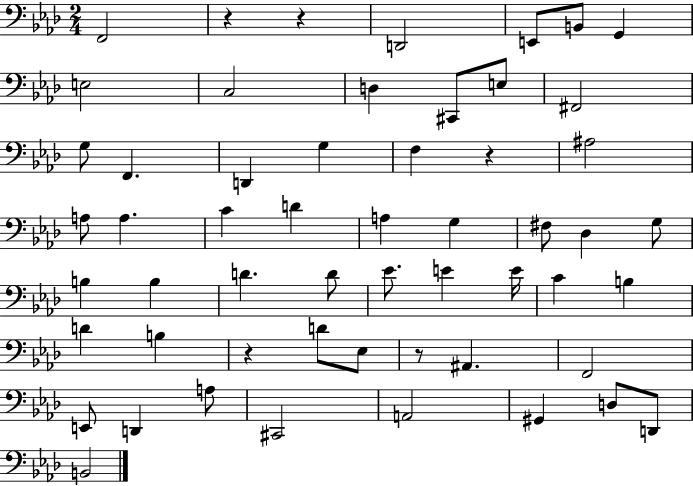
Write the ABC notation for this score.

X:1
T:
M:2/4
L:1/8
K:Ab clef=bass
F,,4 | z2 z2 | =D,,4 | =E,, =B,, G,,2 |
=E,4 | C,4 | =D,2 ^C,, =E, | ^F,,4 |
G, F,,3 | =D,,2 G,2 | F,2 z2 | ^A,4 |
=A, =A,3 | C2 =D2 | =A,2 G,2 | ^F, D,2 G, |
=B,2 =B,2 | =D3 =D | E3/2 =E2 =E/2 | C2 =B,2 |
=D2 =B,2 | z2 =D E, | z ^A,,3 | F,,4 |
=E,, =D,,2 =A, | ^C,,4 | =A,,4 | ^G,,2 =D, =D,, |
=B,,4 |]